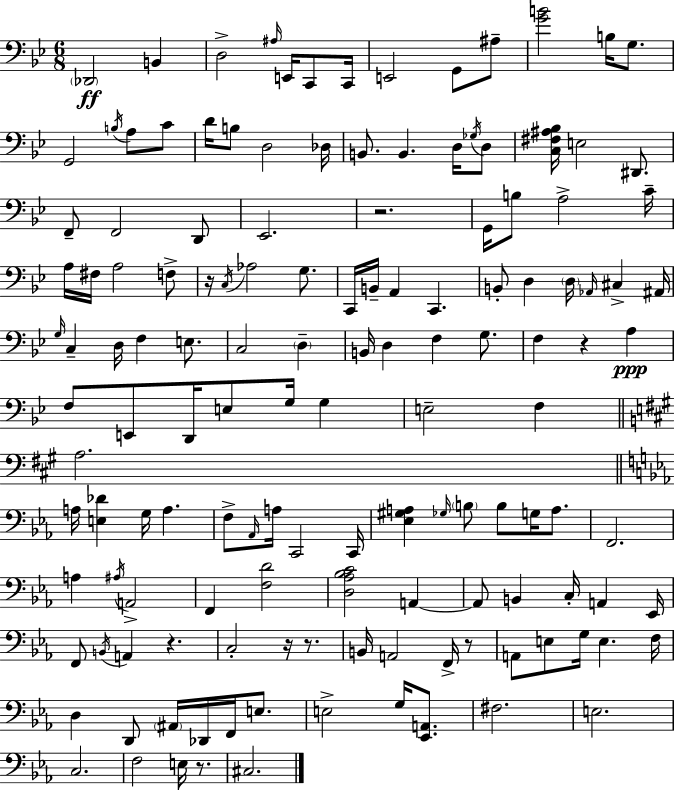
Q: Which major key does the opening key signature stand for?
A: Bb major